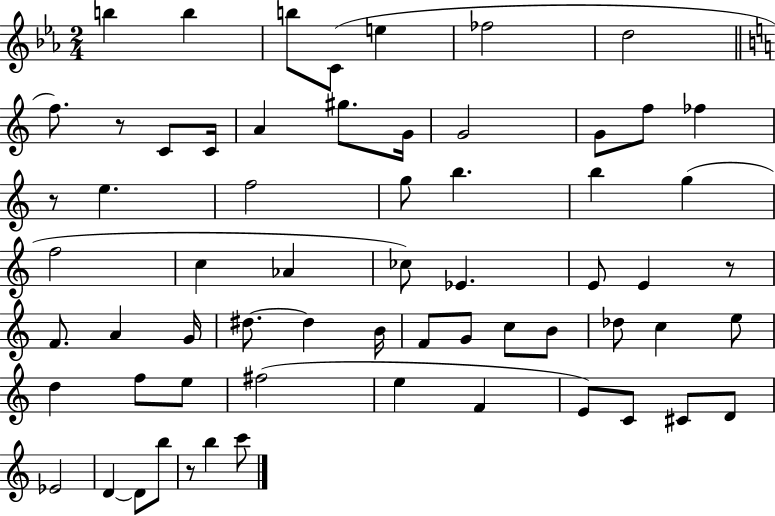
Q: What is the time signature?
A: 2/4